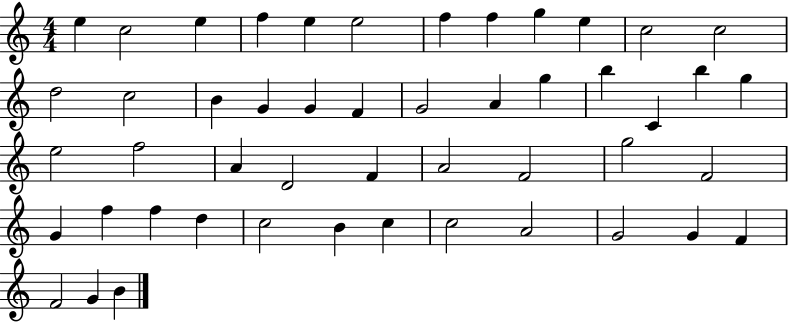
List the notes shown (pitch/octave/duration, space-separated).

E5/q C5/h E5/q F5/q E5/q E5/h F5/q F5/q G5/q E5/q C5/h C5/h D5/h C5/h B4/q G4/q G4/q F4/q G4/h A4/q G5/q B5/q C4/q B5/q G5/q E5/h F5/h A4/q D4/h F4/q A4/h F4/h G5/h F4/h G4/q F5/q F5/q D5/q C5/h B4/q C5/q C5/h A4/h G4/h G4/q F4/q F4/h G4/q B4/q